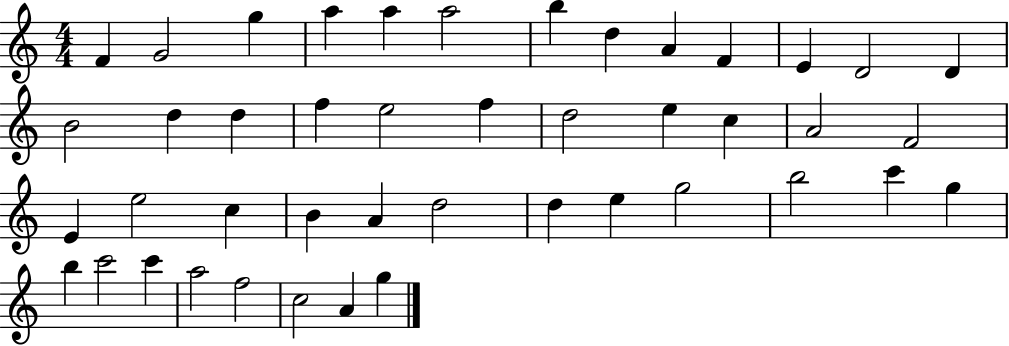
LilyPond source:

{
  \clef treble
  \numericTimeSignature
  \time 4/4
  \key c \major
  f'4 g'2 g''4 | a''4 a''4 a''2 | b''4 d''4 a'4 f'4 | e'4 d'2 d'4 | \break b'2 d''4 d''4 | f''4 e''2 f''4 | d''2 e''4 c''4 | a'2 f'2 | \break e'4 e''2 c''4 | b'4 a'4 d''2 | d''4 e''4 g''2 | b''2 c'''4 g''4 | \break b''4 c'''2 c'''4 | a''2 f''2 | c''2 a'4 g''4 | \bar "|."
}